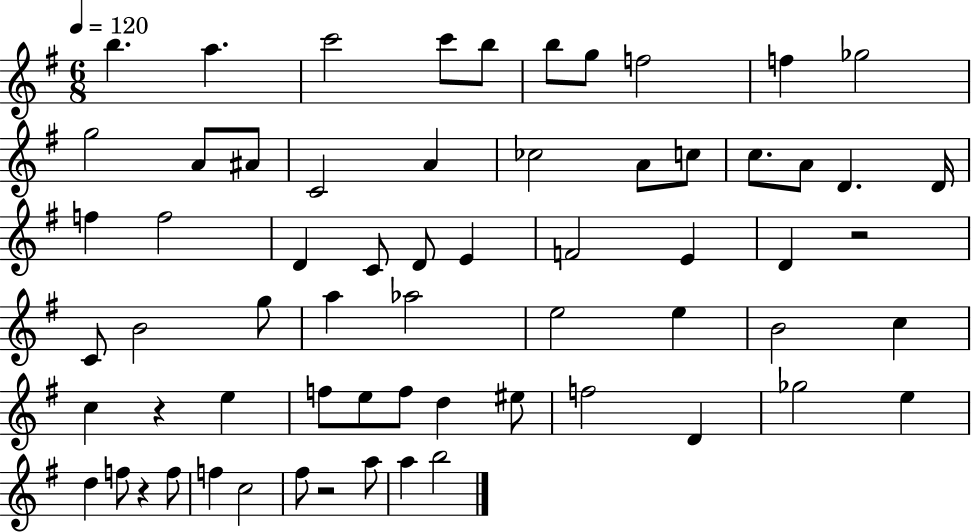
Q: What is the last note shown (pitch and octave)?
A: B5